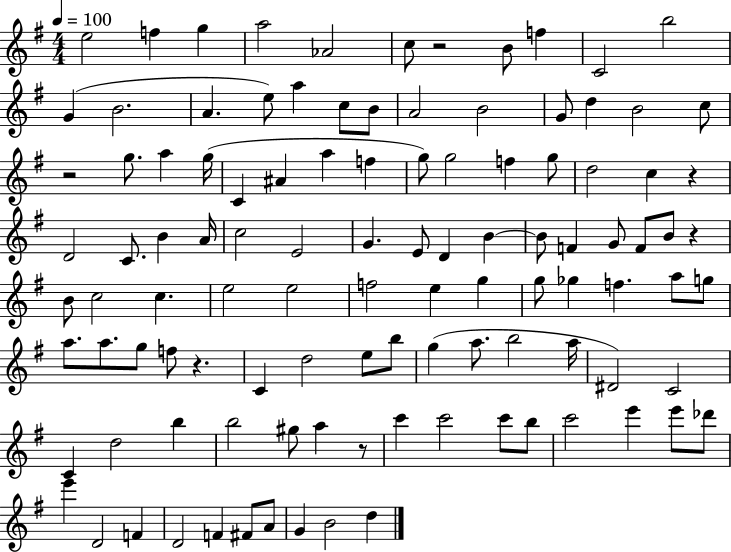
X:1
T:
M:4/4
L:1/8
Q:1/4=100
K:G
e4 =f2 g2 | a4 _A4 | c z4 B =f2 | C4 b4 |
(G2 B6 | A3 e) a2 c B | A4 B4 | G d2 B4 c |
z4 g3/2 a2 (g/2 | C2 ^A2 =a2 =f2 | g) g4 =f2 g | d4 c2 z2 |
D4 C3/2 B2 A/2 | c4 E4 | G3 E D2 B2- | B =F2 G =F B z2 |
B c4 c3 | e4 e4 | =f4 e2 g2 | g _g2 =f3 a =g |
a3/2 a3/2 g =f z3 | C2 d4 e b | (g2 a3/2 b4 a/2 | ^D4) C4 |
C2 d4 b2 | b4 ^g a2 z | c'2 c'4 c' b | c'4 e'2 e' _d' |
e'2 D4 =F2 | D4 =F2 ^F A | G2 B4 d2 |]